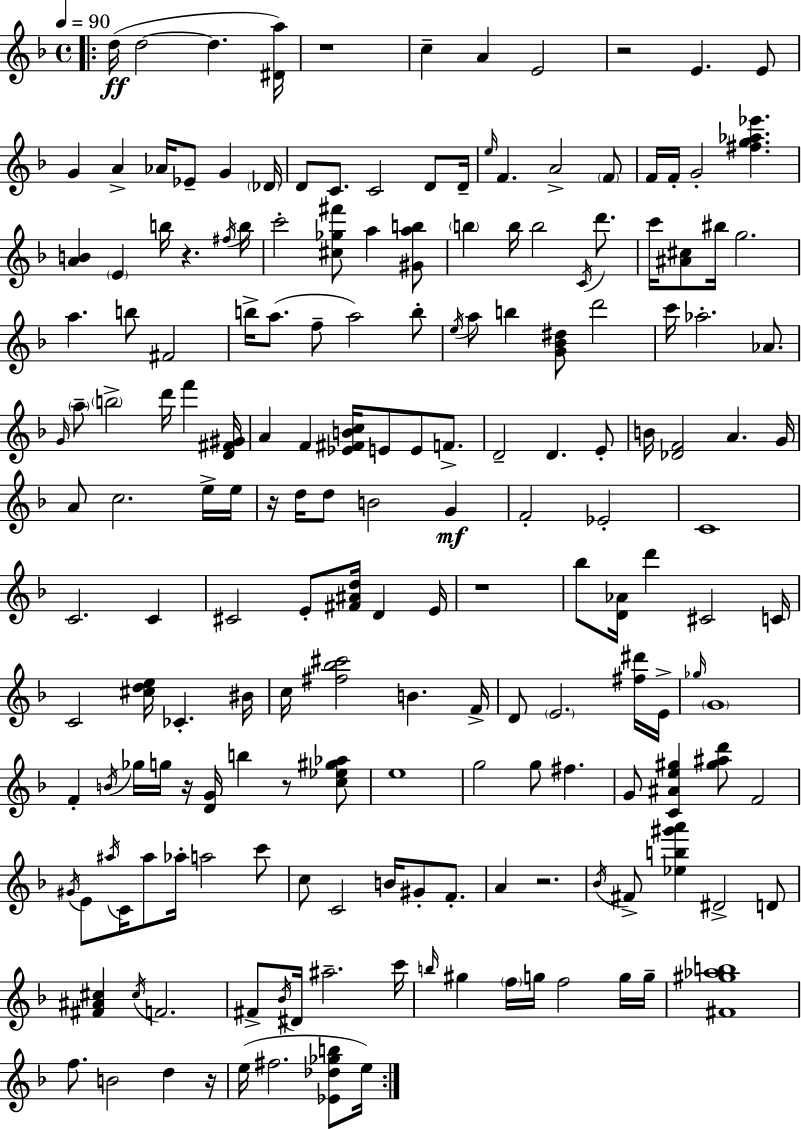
D5/s D5/h D5/q. [D#4,A5]/s R/w C5/q A4/q E4/h R/h E4/q. E4/e G4/q A4/q Ab4/s Eb4/e G4/q Db4/s D4/e C4/e. C4/h D4/e D4/s {E5/s} F4/q. A4/h F4/e F4/s F4/s G4/h [F#5,G5,Ab5,Eb6]/q. [A4,B4]/q E4/q B5/s R/q. {F#5/s} B5/s C6/h [C#5,Gb5,F#6]/e A5/q [G#4,A5,B5]/e B5/q B5/s B5/h {C4/s} D6/e. C6/s [A#4,C#5]/e B#5/s G5/h. A5/q. B5/e F#4/h B5/s A5/e. F5/e A5/h B5/e {E5/s} A5/e B5/q [G4,Bb4,D#5]/e D6/h C6/s Ab5/h. Ab4/e. {G4/s} A5/e B5/h D6/s F6/q [D4,F#4,G#4]/s A4/q F4/q [Eb4,F#4,B4,C5]/s E4/e E4/e F4/e. D4/h D4/q. E4/e B4/s [Db4,F4]/h A4/q. G4/s A4/e C5/h. E5/s E5/s R/s D5/s D5/e B4/h G4/q F4/h Eb4/h C4/w C4/h. C4/q C#4/h E4/e [F#4,A#4,D5]/s D4/q E4/s R/w Bb5/e [D4,Ab4]/s D6/q C#4/h C4/s C4/h [C#5,D5,E5]/s Cb4/q. B#4/s C5/s [F#5,Bb5,C#6]/h B4/q. F4/s D4/e E4/h. [F#5,D#6]/s E4/s {Gb5/s} G4/w F4/q {B4/s} Gb5/s G5/s R/s [D4,G4]/s B5/q R/e [C5,Eb5,G#5,Ab5]/e E5/w G5/h G5/e F#5/q. G4/e [C4,A#4,E5,G#5]/q [G#5,A#5,D6]/e F4/h {G#4/s} E4/e {A#5/s} C4/s A#5/e Ab5/s A5/h C6/e C5/e C4/h B4/s G#4/e F4/e. A4/q R/h. {Bb4/s} F#4/e [Eb5,B5,G#6,A6]/q D#4/h D4/e [F#4,A#4,C#5]/q {C#5/s} F4/h. F#4/e {Bb4/s} D#4/s A#5/h. C6/s {B5/s} G#5/q F5/s G5/s F5/h G5/s G5/s [F#4,G#5,Ab5,B5]/w F5/e. B4/h D5/q R/s E5/s F#5/h. [Eb4,Db5,Gb5,B5]/e E5/s